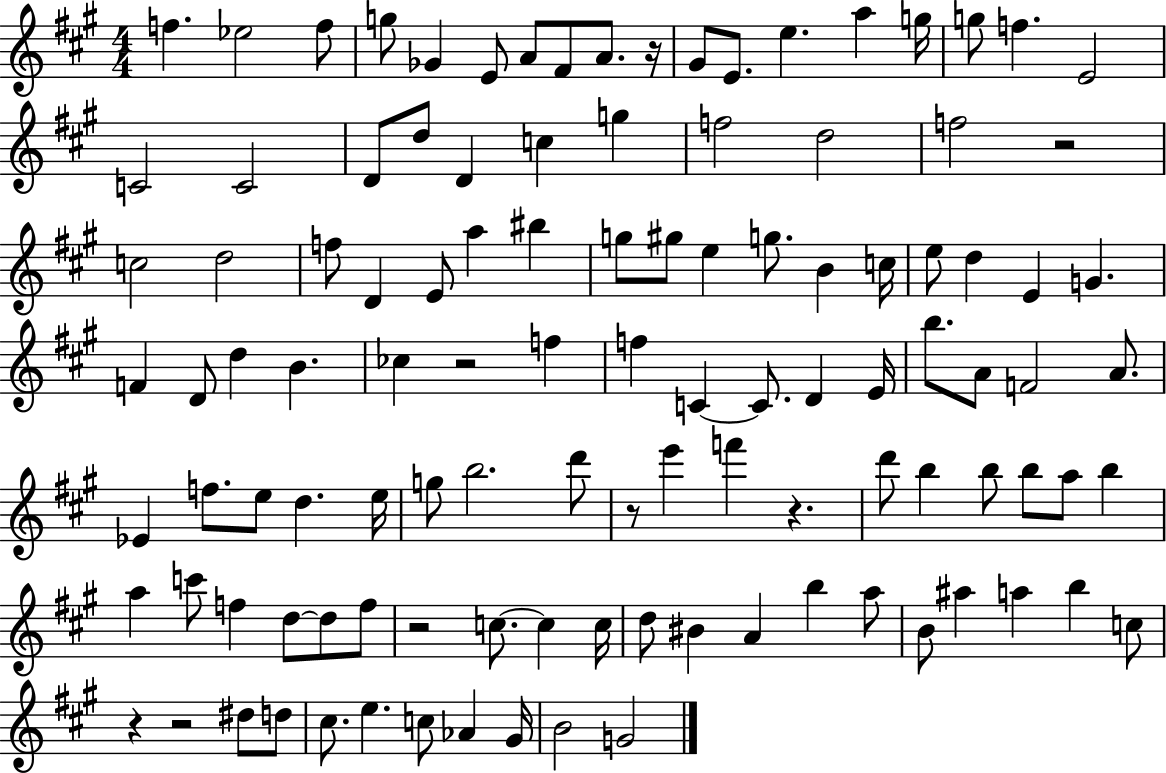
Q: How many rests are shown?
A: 8